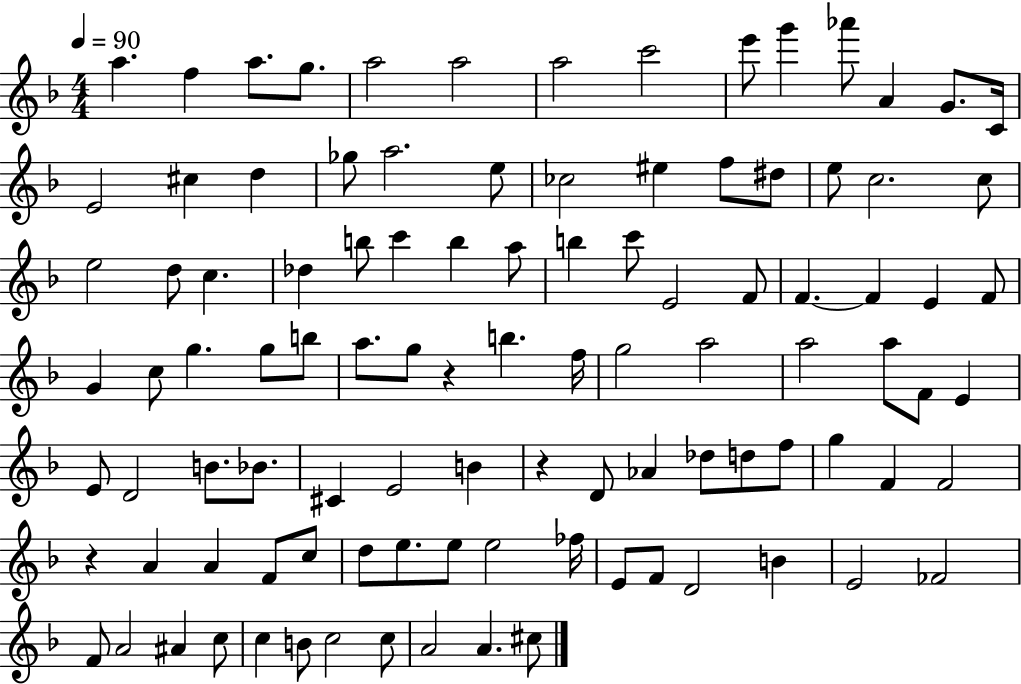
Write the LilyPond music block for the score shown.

{
  \clef treble
  \numericTimeSignature
  \time 4/4
  \key f \major
  \tempo 4 = 90
  a''4. f''4 a''8. g''8. | a''2 a''2 | a''2 c'''2 | e'''8 g'''4 aes'''8 a'4 g'8. c'16 | \break e'2 cis''4 d''4 | ges''8 a''2. e''8 | ces''2 eis''4 f''8 dis''8 | e''8 c''2. c''8 | \break e''2 d''8 c''4. | des''4 b''8 c'''4 b''4 a''8 | b''4 c'''8 e'2 f'8 | f'4.~ f'4 e'4 f'8 | \break g'4 c''8 g''4. g''8 b''8 | a''8. g''8 r4 b''4. f''16 | g''2 a''2 | a''2 a''8 f'8 e'4 | \break e'8 d'2 b'8. bes'8. | cis'4 e'2 b'4 | r4 d'8 aes'4 des''8 d''8 f''8 | g''4 f'4 f'2 | \break r4 a'4 a'4 f'8 c''8 | d''8 e''8. e''8 e''2 fes''16 | e'8 f'8 d'2 b'4 | e'2 fes'2 | \break f'8 a'2 ais'4 c''8 | c''4 b'8 c''2 c''8 | a'2 a'4. cis''8 | \bar "|."
}